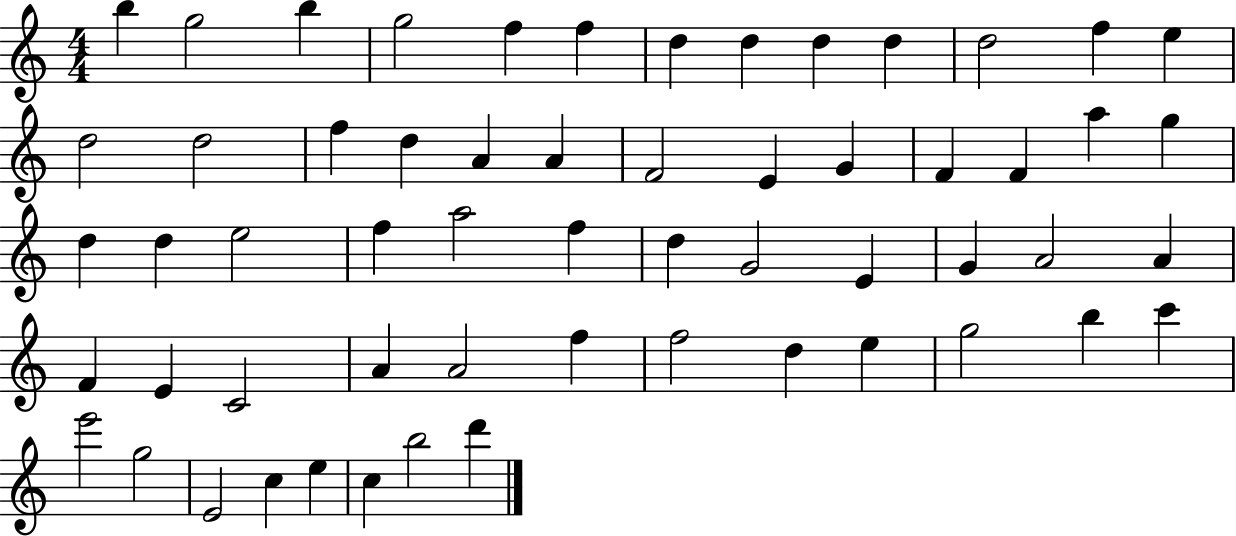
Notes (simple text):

B5/q G5/h B5/q G5/h F5/q F5/q D5/q D5/q D5/q D5/q D5/h F5/q E5/q D5/h D5/h F5/q D5/q A4/q A4/q F4/h E4/q G4/q F4/q F4/q A5/q G5/q D5/q D5/q E5/h F5/q A5/h F5/q D5/q G4/h E4/q G4/q A4/h A4/q F4/q E4/q C4/h A4/q A4/h F5/q F5/h D5/q E5/q G5/h B5/q C6/q E6/h G5/h E4/h C5/q E5/q C5/q B5/h D6/q